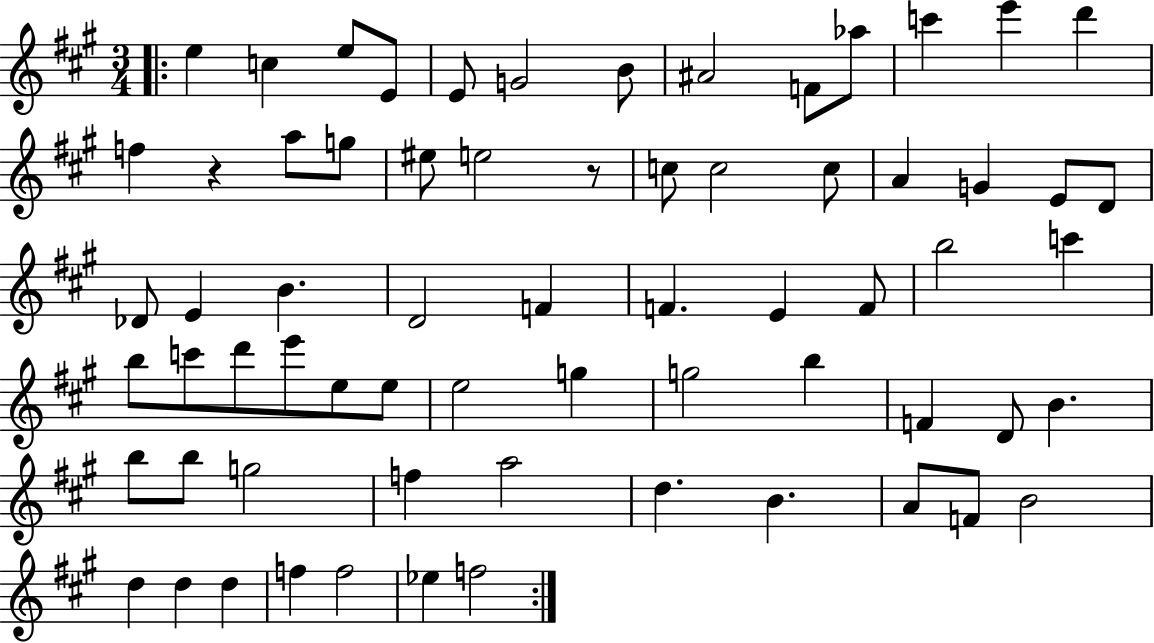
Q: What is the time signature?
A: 3/4